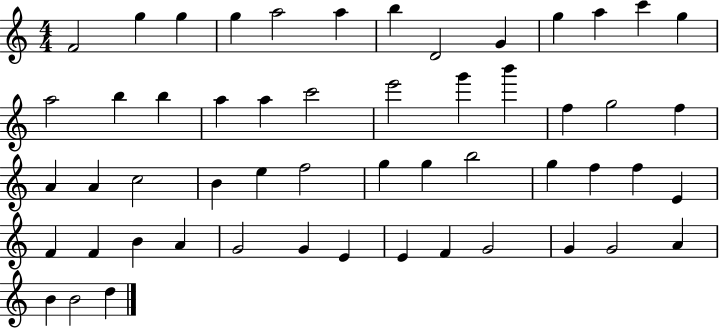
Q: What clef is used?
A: treble